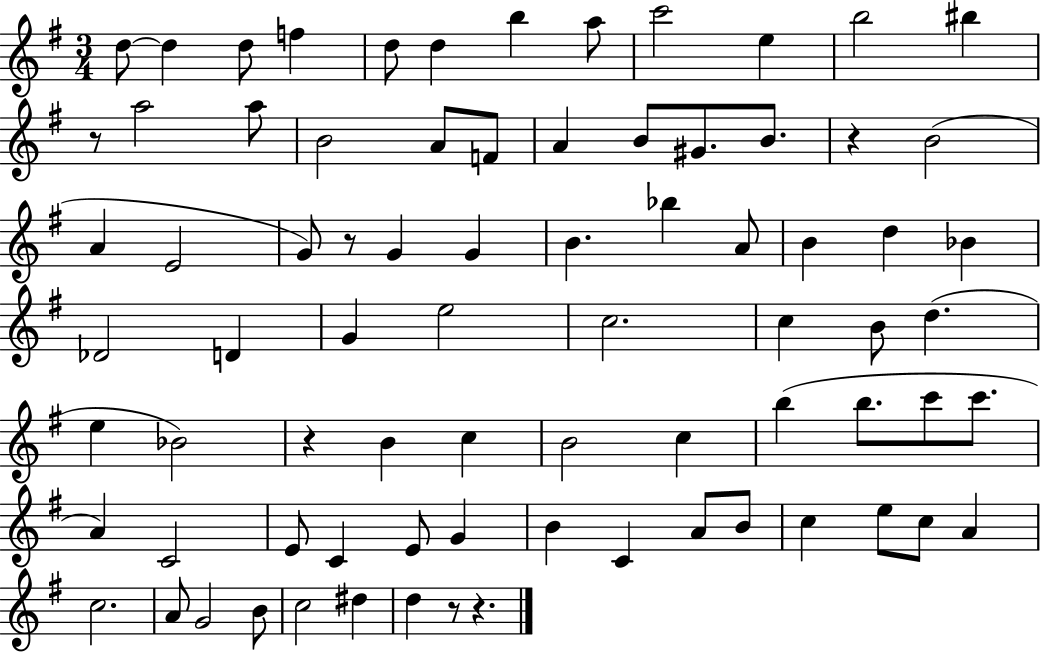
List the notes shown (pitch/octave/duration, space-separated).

D5/e D5/q D5/e F5/q D5/e D5/q B5/q A5/e C6/h E5/q B5/h B#5/q R/e A5/h A5/e B4/h A4/e F4/e A4/q B4/e G#4/e. B4/e. R/q B4/h A4/q E4/h G4/e R/e G4/q G4/q B4/q. Bb5/q A4/e B4/q D5/q Bb4/q Db4/h D4/q G4/q E5/h C5/h. C5/q B4/e D5/q. E5/q Bb4/h R/q B4/q C5/q B4/h C5/q B5/q B5/e. C6/e C6/e. A4/q C4/h E4/e C4/q E4/e G4/q B4/q C4/q A4/e B4/e C5/q E5/e C5/e A4/q C5/h. A4/e G4/h B4/e C5/h D#5/q D5/q R/e R/q.